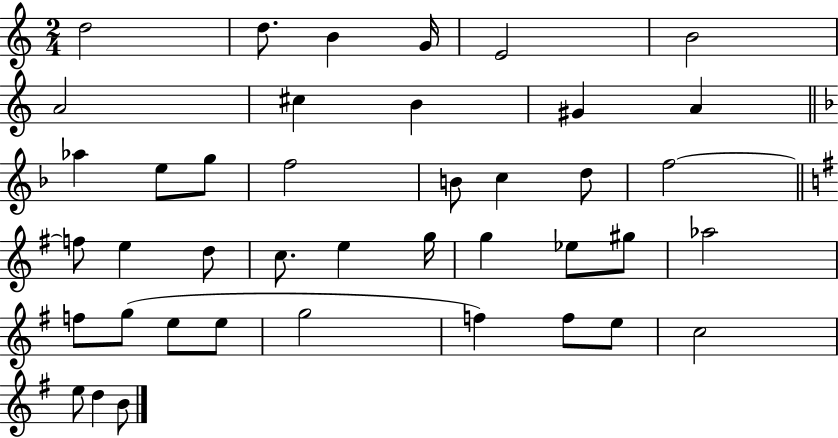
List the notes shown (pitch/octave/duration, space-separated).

D5/h D5/e. B4/q G4/s E4/h B4/h A4/h C#5/q B4/q G#4/q A4/q Ab5/q E5/e G5/e F5/h B4/e C5/q D5/e F5/h F5/e E5/q D5/e C5/e. E5/q G5/s G5/q Eb5/e G#5/e Ab5/h F5/e G5/e E5/e E5/e G5/h F5/q F5/e E5/e C5/h E5/e D5/q B4/e